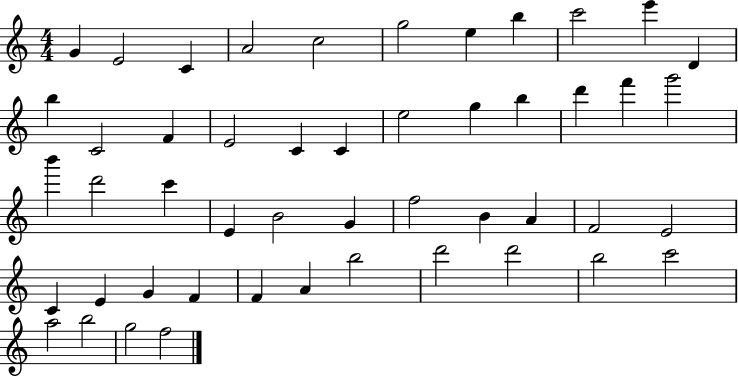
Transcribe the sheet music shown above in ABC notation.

X:1
T:
M:4/4
L:1/8
K:C
G2 E4 C2 | A4 c4 | g4 e2 b2 | c'4 e'2 D2 |
b2 C4 F2 | E4 C2 C2 | e4 g2 b2 | d'2 f'2 g'4 |
b'2 d'4 c'2 | E2 B4 G2 | f4 B2 A2 | F4 E4 |
C2 E2 G2 F2 | F2 A2 b4 | d'4 d'4 | b4 c'4 |
a4 b4 | g4 f4 |]